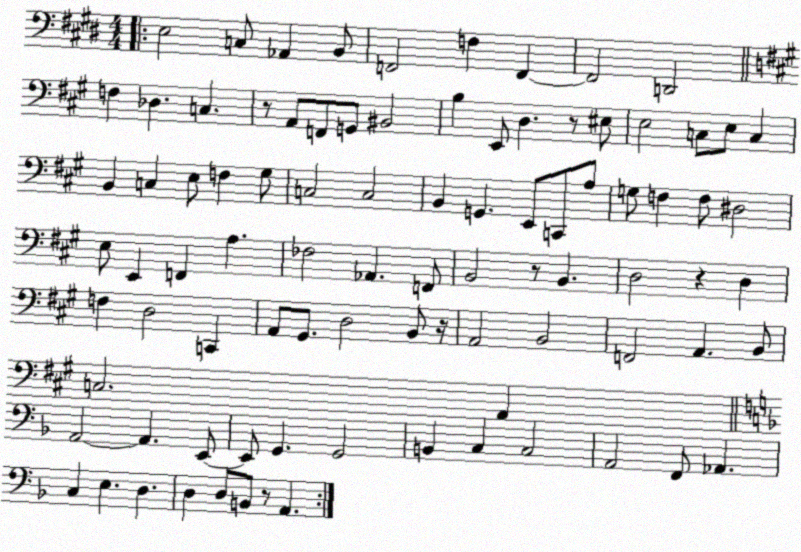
X:1
T:
M:4/4
L:1/8
K:E clef=bass
|: E,4 =C, _A,,2 B,, | =F,,4 =F,2 =F,,2- | =F,,4 =D,,4 ||
K:A clef=bass
=F,2 _D,3 =C,3 | z A,, =F,, =G,, ^B,,4 | B,2 E,, D,3 z ^E, | E,4 =C, E, =C,2 |
B,,2 =C,2 E, =F,2 G, | =C,4 =C,4 | B,,2 =G,,3 E,, =C,, A, | =G, =F,2 =F, ^D,4 |
E, E,,2 =F,,2 A,3 | _F,4 _A,,3 =F,, | B,,4 z B,,3 | D,4 z2 D,2 |
=F,2 D,4 =C,,2 | A,, G,,3/2 D,4 B,, z/2 | A,,4 B,,4 | =F,,4 A,,3 B,, |
=C,6 A,,2 ||
K:Dm clef=bass
A,,4- A,,3 E,,- | E,, G,,3 G,,4 | =B,,2 C,2 C,4 | A,,4 F,, _A,,3 |
C,2 E,3 D,3 | D,2 D, =B,, z A,,3 :|